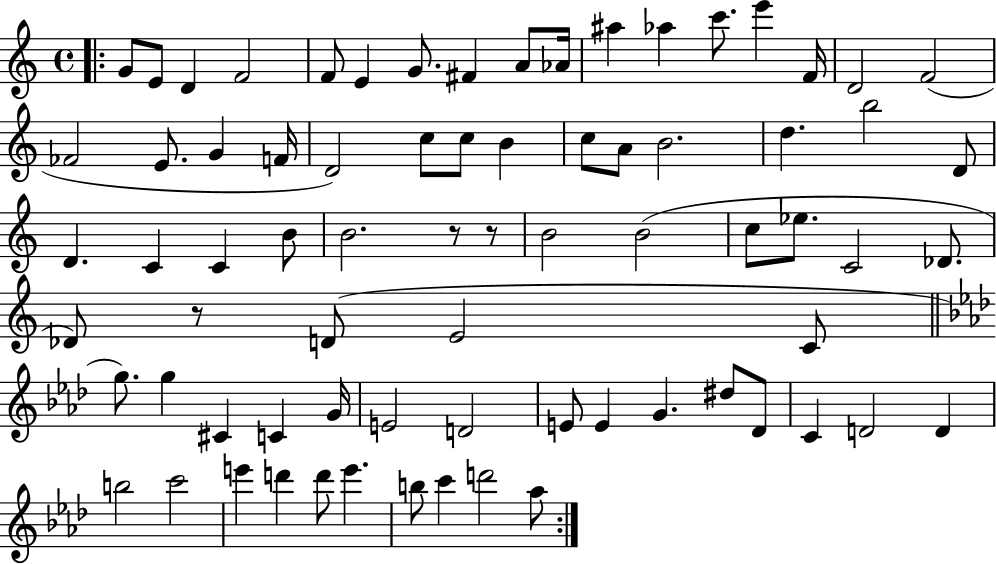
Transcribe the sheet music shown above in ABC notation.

X:1
T:
M:C
L:1/8
K:C
|: G E D2 F4 | F E2 G3/2 ^F2 A _A/2 | ^a2 _a2 c'3/2 e'2 F/2 | D4 (F4 |
_F4 E3/2 G2 =F/2 | D4) c c B2 | c A B6 | d3 b4 D |
D3 C2 C2 B | B6 z z | B4 (B4 | c _e3/2 C4 _D3/2 |
_D) z (=D E4 C ||
K:Fm
g3/2) g2 ^C2 =C2 G/2 | =E4 =D4 | =E =E2 G3 ^d _D | C2 =D4 =D2 |
=b4 c'4 | =e'2 =d'2 =d' =e'3 | =b c'2 =d'4 a :|